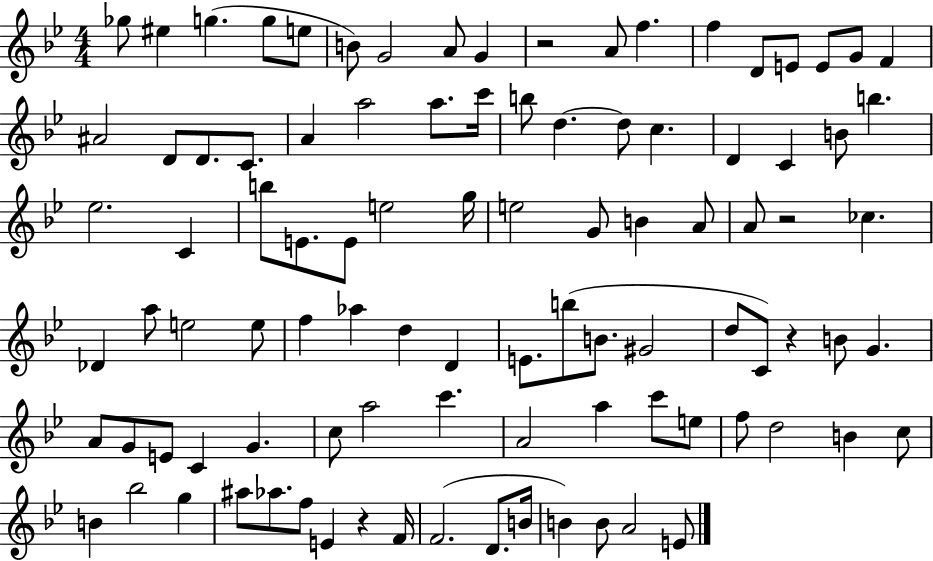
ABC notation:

X:1
T:
M:4/4
L:1/8
K:Bb
_g ^e2 (=g3 =g =e | =B) G4 A G2 | z4 A f3 | f2 D =E =E G F2 |
^A4 D D3/2 C3/2 | A2 a4 a3/2 c'/2 | =b d3- d c3 | D2 C2 =B =b3 |
e6 C2 | =b =E3/2 =E =e4 g/2 | =e4 G =B2 A | A z4 _c3 |
_D2 a =e4 =e | f2 _a2 d2 D2 | =E3/2 (=b =B3/2 ^G4 | d C) z2 =B G3 |
A G =E C2 G3 | c a4 c'3 | A4 a2 c' =e | f d4 =B2 c |
=B2 _b4 g2 | ^a _a3/2 f =E2 z2 F/2 | (F6 D3/2 =B/2 | =B2) =B A4 =E |]